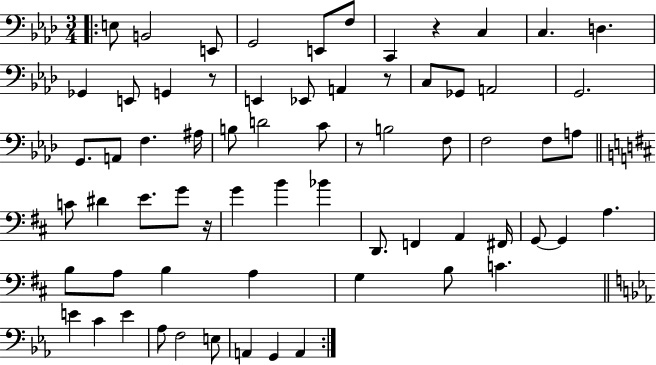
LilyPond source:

{
  \clef bass
  \numericTimeSignature
  \time 3/4
  \key aes \major
  \repeat volta 2 { \bar ".|:" e8 b,2 e,8 | g,2 e,8 f8 | c,4 r4 c4 | c4. d4. | \break ges,4 e,8 g,4 r8 | e,4 ees,8 a,4 r8 | c8 ges,8 a,2 | g,2. | \break g,8. a,8 f4. ais16 | b8 d'2 c'8 | r8 b2 f8 | f2 f8 a8 | \break \bar "||" \break \key d \major c'8 dis'4 e'8. g'8 r16 | g'4 b'4 bes'4 | d,8. f,4 a,4 fis,16 | g,8~ g,4 a4. | \break b8 a8 b4 a4 | g4 b8 c'4. | \bar "||" \break \key c \minor e'4 c'4 e'4 | aes8 f2 e8 | a,4 g,4 a,4 | }
}